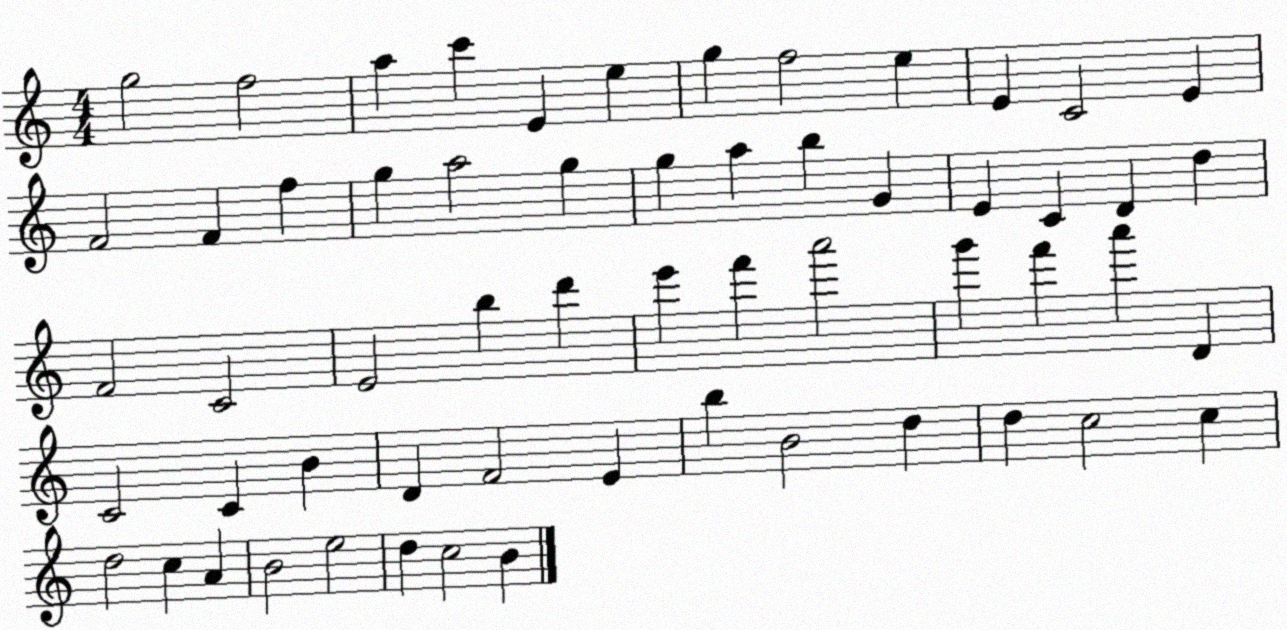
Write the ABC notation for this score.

X:1
T:
M:4/4
L:1/8
K:C
g4 f4 | a2 c'2 E2 e2 | g2 f4 e2 | E2 C4 E2 |
F4 F2 f2 | g2 a4 g2 | g2 a2 b2 G2 | E2 C2 D2 d2 |
F4 C4 | E4 b2 d'2 | e'2 f'2 a'4 | g'2 f'2 a'2 D2 |
C4 C2 B2 | D2 F4 E2 | b2 B4 d2 | d2 c4 c2 |
d4 c2 A2 | B4 e4 | d2 c4 B2 |]